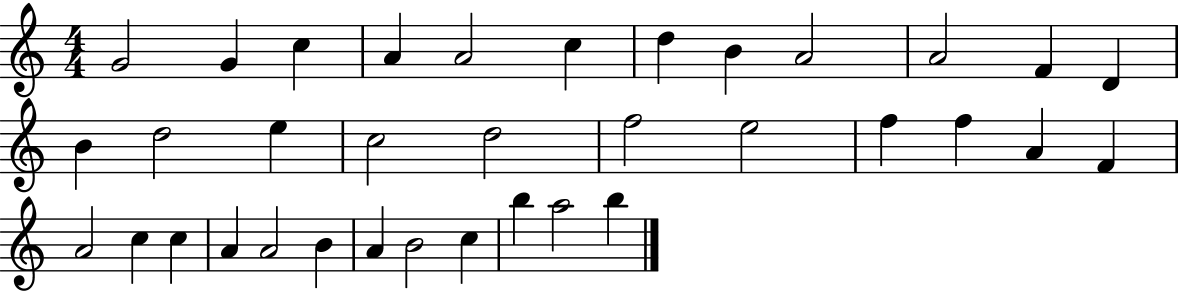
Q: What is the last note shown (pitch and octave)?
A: B5